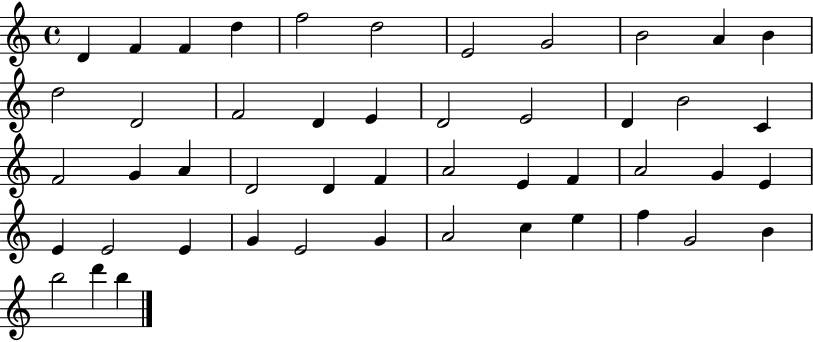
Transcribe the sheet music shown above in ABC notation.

X:1
T:
M:C
L:1/8
K:C
D2 F2 F2 d2 | f4 d4 | E4 G4 | B4 A2 B2 |
d4 D4 | F4 D2 E2 | D4 E4 | D2 B4 C2 |
F4 G2 A2 | D4 D2 F2 | A4 E2 F2 | A4 G2 E2 |
E2 E4 E2 | G2 E4 G2 | A4 c2 e2 | f2 G4 B2 |
b4 d'2 b2 |]